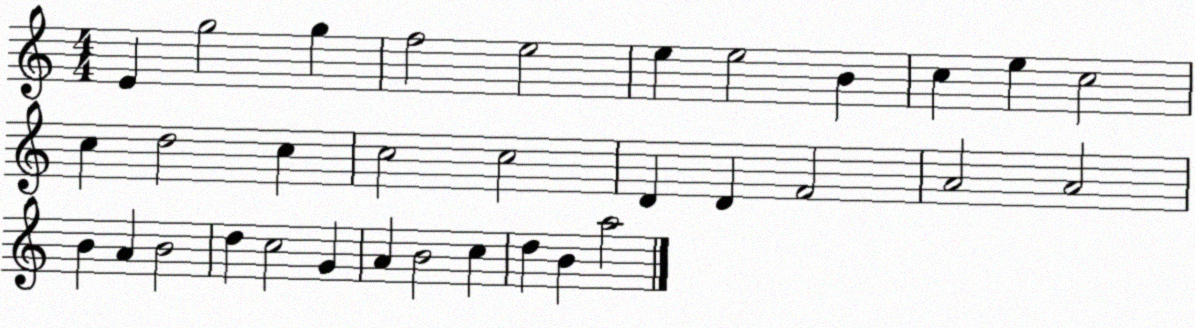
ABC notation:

X:1
T:
M:4/4
L:1/8
K:C
E2 g4 g2 | f4 e4 | e2 e4 B2 | c2 e2 c4 |
c2 d4 c2 | c4 c4 | D2 D2 F4 | A4 A4 |
B2 A2 B4 | d2 c4 G2 | A2 B4 c2 | d2 B2 a4 |]